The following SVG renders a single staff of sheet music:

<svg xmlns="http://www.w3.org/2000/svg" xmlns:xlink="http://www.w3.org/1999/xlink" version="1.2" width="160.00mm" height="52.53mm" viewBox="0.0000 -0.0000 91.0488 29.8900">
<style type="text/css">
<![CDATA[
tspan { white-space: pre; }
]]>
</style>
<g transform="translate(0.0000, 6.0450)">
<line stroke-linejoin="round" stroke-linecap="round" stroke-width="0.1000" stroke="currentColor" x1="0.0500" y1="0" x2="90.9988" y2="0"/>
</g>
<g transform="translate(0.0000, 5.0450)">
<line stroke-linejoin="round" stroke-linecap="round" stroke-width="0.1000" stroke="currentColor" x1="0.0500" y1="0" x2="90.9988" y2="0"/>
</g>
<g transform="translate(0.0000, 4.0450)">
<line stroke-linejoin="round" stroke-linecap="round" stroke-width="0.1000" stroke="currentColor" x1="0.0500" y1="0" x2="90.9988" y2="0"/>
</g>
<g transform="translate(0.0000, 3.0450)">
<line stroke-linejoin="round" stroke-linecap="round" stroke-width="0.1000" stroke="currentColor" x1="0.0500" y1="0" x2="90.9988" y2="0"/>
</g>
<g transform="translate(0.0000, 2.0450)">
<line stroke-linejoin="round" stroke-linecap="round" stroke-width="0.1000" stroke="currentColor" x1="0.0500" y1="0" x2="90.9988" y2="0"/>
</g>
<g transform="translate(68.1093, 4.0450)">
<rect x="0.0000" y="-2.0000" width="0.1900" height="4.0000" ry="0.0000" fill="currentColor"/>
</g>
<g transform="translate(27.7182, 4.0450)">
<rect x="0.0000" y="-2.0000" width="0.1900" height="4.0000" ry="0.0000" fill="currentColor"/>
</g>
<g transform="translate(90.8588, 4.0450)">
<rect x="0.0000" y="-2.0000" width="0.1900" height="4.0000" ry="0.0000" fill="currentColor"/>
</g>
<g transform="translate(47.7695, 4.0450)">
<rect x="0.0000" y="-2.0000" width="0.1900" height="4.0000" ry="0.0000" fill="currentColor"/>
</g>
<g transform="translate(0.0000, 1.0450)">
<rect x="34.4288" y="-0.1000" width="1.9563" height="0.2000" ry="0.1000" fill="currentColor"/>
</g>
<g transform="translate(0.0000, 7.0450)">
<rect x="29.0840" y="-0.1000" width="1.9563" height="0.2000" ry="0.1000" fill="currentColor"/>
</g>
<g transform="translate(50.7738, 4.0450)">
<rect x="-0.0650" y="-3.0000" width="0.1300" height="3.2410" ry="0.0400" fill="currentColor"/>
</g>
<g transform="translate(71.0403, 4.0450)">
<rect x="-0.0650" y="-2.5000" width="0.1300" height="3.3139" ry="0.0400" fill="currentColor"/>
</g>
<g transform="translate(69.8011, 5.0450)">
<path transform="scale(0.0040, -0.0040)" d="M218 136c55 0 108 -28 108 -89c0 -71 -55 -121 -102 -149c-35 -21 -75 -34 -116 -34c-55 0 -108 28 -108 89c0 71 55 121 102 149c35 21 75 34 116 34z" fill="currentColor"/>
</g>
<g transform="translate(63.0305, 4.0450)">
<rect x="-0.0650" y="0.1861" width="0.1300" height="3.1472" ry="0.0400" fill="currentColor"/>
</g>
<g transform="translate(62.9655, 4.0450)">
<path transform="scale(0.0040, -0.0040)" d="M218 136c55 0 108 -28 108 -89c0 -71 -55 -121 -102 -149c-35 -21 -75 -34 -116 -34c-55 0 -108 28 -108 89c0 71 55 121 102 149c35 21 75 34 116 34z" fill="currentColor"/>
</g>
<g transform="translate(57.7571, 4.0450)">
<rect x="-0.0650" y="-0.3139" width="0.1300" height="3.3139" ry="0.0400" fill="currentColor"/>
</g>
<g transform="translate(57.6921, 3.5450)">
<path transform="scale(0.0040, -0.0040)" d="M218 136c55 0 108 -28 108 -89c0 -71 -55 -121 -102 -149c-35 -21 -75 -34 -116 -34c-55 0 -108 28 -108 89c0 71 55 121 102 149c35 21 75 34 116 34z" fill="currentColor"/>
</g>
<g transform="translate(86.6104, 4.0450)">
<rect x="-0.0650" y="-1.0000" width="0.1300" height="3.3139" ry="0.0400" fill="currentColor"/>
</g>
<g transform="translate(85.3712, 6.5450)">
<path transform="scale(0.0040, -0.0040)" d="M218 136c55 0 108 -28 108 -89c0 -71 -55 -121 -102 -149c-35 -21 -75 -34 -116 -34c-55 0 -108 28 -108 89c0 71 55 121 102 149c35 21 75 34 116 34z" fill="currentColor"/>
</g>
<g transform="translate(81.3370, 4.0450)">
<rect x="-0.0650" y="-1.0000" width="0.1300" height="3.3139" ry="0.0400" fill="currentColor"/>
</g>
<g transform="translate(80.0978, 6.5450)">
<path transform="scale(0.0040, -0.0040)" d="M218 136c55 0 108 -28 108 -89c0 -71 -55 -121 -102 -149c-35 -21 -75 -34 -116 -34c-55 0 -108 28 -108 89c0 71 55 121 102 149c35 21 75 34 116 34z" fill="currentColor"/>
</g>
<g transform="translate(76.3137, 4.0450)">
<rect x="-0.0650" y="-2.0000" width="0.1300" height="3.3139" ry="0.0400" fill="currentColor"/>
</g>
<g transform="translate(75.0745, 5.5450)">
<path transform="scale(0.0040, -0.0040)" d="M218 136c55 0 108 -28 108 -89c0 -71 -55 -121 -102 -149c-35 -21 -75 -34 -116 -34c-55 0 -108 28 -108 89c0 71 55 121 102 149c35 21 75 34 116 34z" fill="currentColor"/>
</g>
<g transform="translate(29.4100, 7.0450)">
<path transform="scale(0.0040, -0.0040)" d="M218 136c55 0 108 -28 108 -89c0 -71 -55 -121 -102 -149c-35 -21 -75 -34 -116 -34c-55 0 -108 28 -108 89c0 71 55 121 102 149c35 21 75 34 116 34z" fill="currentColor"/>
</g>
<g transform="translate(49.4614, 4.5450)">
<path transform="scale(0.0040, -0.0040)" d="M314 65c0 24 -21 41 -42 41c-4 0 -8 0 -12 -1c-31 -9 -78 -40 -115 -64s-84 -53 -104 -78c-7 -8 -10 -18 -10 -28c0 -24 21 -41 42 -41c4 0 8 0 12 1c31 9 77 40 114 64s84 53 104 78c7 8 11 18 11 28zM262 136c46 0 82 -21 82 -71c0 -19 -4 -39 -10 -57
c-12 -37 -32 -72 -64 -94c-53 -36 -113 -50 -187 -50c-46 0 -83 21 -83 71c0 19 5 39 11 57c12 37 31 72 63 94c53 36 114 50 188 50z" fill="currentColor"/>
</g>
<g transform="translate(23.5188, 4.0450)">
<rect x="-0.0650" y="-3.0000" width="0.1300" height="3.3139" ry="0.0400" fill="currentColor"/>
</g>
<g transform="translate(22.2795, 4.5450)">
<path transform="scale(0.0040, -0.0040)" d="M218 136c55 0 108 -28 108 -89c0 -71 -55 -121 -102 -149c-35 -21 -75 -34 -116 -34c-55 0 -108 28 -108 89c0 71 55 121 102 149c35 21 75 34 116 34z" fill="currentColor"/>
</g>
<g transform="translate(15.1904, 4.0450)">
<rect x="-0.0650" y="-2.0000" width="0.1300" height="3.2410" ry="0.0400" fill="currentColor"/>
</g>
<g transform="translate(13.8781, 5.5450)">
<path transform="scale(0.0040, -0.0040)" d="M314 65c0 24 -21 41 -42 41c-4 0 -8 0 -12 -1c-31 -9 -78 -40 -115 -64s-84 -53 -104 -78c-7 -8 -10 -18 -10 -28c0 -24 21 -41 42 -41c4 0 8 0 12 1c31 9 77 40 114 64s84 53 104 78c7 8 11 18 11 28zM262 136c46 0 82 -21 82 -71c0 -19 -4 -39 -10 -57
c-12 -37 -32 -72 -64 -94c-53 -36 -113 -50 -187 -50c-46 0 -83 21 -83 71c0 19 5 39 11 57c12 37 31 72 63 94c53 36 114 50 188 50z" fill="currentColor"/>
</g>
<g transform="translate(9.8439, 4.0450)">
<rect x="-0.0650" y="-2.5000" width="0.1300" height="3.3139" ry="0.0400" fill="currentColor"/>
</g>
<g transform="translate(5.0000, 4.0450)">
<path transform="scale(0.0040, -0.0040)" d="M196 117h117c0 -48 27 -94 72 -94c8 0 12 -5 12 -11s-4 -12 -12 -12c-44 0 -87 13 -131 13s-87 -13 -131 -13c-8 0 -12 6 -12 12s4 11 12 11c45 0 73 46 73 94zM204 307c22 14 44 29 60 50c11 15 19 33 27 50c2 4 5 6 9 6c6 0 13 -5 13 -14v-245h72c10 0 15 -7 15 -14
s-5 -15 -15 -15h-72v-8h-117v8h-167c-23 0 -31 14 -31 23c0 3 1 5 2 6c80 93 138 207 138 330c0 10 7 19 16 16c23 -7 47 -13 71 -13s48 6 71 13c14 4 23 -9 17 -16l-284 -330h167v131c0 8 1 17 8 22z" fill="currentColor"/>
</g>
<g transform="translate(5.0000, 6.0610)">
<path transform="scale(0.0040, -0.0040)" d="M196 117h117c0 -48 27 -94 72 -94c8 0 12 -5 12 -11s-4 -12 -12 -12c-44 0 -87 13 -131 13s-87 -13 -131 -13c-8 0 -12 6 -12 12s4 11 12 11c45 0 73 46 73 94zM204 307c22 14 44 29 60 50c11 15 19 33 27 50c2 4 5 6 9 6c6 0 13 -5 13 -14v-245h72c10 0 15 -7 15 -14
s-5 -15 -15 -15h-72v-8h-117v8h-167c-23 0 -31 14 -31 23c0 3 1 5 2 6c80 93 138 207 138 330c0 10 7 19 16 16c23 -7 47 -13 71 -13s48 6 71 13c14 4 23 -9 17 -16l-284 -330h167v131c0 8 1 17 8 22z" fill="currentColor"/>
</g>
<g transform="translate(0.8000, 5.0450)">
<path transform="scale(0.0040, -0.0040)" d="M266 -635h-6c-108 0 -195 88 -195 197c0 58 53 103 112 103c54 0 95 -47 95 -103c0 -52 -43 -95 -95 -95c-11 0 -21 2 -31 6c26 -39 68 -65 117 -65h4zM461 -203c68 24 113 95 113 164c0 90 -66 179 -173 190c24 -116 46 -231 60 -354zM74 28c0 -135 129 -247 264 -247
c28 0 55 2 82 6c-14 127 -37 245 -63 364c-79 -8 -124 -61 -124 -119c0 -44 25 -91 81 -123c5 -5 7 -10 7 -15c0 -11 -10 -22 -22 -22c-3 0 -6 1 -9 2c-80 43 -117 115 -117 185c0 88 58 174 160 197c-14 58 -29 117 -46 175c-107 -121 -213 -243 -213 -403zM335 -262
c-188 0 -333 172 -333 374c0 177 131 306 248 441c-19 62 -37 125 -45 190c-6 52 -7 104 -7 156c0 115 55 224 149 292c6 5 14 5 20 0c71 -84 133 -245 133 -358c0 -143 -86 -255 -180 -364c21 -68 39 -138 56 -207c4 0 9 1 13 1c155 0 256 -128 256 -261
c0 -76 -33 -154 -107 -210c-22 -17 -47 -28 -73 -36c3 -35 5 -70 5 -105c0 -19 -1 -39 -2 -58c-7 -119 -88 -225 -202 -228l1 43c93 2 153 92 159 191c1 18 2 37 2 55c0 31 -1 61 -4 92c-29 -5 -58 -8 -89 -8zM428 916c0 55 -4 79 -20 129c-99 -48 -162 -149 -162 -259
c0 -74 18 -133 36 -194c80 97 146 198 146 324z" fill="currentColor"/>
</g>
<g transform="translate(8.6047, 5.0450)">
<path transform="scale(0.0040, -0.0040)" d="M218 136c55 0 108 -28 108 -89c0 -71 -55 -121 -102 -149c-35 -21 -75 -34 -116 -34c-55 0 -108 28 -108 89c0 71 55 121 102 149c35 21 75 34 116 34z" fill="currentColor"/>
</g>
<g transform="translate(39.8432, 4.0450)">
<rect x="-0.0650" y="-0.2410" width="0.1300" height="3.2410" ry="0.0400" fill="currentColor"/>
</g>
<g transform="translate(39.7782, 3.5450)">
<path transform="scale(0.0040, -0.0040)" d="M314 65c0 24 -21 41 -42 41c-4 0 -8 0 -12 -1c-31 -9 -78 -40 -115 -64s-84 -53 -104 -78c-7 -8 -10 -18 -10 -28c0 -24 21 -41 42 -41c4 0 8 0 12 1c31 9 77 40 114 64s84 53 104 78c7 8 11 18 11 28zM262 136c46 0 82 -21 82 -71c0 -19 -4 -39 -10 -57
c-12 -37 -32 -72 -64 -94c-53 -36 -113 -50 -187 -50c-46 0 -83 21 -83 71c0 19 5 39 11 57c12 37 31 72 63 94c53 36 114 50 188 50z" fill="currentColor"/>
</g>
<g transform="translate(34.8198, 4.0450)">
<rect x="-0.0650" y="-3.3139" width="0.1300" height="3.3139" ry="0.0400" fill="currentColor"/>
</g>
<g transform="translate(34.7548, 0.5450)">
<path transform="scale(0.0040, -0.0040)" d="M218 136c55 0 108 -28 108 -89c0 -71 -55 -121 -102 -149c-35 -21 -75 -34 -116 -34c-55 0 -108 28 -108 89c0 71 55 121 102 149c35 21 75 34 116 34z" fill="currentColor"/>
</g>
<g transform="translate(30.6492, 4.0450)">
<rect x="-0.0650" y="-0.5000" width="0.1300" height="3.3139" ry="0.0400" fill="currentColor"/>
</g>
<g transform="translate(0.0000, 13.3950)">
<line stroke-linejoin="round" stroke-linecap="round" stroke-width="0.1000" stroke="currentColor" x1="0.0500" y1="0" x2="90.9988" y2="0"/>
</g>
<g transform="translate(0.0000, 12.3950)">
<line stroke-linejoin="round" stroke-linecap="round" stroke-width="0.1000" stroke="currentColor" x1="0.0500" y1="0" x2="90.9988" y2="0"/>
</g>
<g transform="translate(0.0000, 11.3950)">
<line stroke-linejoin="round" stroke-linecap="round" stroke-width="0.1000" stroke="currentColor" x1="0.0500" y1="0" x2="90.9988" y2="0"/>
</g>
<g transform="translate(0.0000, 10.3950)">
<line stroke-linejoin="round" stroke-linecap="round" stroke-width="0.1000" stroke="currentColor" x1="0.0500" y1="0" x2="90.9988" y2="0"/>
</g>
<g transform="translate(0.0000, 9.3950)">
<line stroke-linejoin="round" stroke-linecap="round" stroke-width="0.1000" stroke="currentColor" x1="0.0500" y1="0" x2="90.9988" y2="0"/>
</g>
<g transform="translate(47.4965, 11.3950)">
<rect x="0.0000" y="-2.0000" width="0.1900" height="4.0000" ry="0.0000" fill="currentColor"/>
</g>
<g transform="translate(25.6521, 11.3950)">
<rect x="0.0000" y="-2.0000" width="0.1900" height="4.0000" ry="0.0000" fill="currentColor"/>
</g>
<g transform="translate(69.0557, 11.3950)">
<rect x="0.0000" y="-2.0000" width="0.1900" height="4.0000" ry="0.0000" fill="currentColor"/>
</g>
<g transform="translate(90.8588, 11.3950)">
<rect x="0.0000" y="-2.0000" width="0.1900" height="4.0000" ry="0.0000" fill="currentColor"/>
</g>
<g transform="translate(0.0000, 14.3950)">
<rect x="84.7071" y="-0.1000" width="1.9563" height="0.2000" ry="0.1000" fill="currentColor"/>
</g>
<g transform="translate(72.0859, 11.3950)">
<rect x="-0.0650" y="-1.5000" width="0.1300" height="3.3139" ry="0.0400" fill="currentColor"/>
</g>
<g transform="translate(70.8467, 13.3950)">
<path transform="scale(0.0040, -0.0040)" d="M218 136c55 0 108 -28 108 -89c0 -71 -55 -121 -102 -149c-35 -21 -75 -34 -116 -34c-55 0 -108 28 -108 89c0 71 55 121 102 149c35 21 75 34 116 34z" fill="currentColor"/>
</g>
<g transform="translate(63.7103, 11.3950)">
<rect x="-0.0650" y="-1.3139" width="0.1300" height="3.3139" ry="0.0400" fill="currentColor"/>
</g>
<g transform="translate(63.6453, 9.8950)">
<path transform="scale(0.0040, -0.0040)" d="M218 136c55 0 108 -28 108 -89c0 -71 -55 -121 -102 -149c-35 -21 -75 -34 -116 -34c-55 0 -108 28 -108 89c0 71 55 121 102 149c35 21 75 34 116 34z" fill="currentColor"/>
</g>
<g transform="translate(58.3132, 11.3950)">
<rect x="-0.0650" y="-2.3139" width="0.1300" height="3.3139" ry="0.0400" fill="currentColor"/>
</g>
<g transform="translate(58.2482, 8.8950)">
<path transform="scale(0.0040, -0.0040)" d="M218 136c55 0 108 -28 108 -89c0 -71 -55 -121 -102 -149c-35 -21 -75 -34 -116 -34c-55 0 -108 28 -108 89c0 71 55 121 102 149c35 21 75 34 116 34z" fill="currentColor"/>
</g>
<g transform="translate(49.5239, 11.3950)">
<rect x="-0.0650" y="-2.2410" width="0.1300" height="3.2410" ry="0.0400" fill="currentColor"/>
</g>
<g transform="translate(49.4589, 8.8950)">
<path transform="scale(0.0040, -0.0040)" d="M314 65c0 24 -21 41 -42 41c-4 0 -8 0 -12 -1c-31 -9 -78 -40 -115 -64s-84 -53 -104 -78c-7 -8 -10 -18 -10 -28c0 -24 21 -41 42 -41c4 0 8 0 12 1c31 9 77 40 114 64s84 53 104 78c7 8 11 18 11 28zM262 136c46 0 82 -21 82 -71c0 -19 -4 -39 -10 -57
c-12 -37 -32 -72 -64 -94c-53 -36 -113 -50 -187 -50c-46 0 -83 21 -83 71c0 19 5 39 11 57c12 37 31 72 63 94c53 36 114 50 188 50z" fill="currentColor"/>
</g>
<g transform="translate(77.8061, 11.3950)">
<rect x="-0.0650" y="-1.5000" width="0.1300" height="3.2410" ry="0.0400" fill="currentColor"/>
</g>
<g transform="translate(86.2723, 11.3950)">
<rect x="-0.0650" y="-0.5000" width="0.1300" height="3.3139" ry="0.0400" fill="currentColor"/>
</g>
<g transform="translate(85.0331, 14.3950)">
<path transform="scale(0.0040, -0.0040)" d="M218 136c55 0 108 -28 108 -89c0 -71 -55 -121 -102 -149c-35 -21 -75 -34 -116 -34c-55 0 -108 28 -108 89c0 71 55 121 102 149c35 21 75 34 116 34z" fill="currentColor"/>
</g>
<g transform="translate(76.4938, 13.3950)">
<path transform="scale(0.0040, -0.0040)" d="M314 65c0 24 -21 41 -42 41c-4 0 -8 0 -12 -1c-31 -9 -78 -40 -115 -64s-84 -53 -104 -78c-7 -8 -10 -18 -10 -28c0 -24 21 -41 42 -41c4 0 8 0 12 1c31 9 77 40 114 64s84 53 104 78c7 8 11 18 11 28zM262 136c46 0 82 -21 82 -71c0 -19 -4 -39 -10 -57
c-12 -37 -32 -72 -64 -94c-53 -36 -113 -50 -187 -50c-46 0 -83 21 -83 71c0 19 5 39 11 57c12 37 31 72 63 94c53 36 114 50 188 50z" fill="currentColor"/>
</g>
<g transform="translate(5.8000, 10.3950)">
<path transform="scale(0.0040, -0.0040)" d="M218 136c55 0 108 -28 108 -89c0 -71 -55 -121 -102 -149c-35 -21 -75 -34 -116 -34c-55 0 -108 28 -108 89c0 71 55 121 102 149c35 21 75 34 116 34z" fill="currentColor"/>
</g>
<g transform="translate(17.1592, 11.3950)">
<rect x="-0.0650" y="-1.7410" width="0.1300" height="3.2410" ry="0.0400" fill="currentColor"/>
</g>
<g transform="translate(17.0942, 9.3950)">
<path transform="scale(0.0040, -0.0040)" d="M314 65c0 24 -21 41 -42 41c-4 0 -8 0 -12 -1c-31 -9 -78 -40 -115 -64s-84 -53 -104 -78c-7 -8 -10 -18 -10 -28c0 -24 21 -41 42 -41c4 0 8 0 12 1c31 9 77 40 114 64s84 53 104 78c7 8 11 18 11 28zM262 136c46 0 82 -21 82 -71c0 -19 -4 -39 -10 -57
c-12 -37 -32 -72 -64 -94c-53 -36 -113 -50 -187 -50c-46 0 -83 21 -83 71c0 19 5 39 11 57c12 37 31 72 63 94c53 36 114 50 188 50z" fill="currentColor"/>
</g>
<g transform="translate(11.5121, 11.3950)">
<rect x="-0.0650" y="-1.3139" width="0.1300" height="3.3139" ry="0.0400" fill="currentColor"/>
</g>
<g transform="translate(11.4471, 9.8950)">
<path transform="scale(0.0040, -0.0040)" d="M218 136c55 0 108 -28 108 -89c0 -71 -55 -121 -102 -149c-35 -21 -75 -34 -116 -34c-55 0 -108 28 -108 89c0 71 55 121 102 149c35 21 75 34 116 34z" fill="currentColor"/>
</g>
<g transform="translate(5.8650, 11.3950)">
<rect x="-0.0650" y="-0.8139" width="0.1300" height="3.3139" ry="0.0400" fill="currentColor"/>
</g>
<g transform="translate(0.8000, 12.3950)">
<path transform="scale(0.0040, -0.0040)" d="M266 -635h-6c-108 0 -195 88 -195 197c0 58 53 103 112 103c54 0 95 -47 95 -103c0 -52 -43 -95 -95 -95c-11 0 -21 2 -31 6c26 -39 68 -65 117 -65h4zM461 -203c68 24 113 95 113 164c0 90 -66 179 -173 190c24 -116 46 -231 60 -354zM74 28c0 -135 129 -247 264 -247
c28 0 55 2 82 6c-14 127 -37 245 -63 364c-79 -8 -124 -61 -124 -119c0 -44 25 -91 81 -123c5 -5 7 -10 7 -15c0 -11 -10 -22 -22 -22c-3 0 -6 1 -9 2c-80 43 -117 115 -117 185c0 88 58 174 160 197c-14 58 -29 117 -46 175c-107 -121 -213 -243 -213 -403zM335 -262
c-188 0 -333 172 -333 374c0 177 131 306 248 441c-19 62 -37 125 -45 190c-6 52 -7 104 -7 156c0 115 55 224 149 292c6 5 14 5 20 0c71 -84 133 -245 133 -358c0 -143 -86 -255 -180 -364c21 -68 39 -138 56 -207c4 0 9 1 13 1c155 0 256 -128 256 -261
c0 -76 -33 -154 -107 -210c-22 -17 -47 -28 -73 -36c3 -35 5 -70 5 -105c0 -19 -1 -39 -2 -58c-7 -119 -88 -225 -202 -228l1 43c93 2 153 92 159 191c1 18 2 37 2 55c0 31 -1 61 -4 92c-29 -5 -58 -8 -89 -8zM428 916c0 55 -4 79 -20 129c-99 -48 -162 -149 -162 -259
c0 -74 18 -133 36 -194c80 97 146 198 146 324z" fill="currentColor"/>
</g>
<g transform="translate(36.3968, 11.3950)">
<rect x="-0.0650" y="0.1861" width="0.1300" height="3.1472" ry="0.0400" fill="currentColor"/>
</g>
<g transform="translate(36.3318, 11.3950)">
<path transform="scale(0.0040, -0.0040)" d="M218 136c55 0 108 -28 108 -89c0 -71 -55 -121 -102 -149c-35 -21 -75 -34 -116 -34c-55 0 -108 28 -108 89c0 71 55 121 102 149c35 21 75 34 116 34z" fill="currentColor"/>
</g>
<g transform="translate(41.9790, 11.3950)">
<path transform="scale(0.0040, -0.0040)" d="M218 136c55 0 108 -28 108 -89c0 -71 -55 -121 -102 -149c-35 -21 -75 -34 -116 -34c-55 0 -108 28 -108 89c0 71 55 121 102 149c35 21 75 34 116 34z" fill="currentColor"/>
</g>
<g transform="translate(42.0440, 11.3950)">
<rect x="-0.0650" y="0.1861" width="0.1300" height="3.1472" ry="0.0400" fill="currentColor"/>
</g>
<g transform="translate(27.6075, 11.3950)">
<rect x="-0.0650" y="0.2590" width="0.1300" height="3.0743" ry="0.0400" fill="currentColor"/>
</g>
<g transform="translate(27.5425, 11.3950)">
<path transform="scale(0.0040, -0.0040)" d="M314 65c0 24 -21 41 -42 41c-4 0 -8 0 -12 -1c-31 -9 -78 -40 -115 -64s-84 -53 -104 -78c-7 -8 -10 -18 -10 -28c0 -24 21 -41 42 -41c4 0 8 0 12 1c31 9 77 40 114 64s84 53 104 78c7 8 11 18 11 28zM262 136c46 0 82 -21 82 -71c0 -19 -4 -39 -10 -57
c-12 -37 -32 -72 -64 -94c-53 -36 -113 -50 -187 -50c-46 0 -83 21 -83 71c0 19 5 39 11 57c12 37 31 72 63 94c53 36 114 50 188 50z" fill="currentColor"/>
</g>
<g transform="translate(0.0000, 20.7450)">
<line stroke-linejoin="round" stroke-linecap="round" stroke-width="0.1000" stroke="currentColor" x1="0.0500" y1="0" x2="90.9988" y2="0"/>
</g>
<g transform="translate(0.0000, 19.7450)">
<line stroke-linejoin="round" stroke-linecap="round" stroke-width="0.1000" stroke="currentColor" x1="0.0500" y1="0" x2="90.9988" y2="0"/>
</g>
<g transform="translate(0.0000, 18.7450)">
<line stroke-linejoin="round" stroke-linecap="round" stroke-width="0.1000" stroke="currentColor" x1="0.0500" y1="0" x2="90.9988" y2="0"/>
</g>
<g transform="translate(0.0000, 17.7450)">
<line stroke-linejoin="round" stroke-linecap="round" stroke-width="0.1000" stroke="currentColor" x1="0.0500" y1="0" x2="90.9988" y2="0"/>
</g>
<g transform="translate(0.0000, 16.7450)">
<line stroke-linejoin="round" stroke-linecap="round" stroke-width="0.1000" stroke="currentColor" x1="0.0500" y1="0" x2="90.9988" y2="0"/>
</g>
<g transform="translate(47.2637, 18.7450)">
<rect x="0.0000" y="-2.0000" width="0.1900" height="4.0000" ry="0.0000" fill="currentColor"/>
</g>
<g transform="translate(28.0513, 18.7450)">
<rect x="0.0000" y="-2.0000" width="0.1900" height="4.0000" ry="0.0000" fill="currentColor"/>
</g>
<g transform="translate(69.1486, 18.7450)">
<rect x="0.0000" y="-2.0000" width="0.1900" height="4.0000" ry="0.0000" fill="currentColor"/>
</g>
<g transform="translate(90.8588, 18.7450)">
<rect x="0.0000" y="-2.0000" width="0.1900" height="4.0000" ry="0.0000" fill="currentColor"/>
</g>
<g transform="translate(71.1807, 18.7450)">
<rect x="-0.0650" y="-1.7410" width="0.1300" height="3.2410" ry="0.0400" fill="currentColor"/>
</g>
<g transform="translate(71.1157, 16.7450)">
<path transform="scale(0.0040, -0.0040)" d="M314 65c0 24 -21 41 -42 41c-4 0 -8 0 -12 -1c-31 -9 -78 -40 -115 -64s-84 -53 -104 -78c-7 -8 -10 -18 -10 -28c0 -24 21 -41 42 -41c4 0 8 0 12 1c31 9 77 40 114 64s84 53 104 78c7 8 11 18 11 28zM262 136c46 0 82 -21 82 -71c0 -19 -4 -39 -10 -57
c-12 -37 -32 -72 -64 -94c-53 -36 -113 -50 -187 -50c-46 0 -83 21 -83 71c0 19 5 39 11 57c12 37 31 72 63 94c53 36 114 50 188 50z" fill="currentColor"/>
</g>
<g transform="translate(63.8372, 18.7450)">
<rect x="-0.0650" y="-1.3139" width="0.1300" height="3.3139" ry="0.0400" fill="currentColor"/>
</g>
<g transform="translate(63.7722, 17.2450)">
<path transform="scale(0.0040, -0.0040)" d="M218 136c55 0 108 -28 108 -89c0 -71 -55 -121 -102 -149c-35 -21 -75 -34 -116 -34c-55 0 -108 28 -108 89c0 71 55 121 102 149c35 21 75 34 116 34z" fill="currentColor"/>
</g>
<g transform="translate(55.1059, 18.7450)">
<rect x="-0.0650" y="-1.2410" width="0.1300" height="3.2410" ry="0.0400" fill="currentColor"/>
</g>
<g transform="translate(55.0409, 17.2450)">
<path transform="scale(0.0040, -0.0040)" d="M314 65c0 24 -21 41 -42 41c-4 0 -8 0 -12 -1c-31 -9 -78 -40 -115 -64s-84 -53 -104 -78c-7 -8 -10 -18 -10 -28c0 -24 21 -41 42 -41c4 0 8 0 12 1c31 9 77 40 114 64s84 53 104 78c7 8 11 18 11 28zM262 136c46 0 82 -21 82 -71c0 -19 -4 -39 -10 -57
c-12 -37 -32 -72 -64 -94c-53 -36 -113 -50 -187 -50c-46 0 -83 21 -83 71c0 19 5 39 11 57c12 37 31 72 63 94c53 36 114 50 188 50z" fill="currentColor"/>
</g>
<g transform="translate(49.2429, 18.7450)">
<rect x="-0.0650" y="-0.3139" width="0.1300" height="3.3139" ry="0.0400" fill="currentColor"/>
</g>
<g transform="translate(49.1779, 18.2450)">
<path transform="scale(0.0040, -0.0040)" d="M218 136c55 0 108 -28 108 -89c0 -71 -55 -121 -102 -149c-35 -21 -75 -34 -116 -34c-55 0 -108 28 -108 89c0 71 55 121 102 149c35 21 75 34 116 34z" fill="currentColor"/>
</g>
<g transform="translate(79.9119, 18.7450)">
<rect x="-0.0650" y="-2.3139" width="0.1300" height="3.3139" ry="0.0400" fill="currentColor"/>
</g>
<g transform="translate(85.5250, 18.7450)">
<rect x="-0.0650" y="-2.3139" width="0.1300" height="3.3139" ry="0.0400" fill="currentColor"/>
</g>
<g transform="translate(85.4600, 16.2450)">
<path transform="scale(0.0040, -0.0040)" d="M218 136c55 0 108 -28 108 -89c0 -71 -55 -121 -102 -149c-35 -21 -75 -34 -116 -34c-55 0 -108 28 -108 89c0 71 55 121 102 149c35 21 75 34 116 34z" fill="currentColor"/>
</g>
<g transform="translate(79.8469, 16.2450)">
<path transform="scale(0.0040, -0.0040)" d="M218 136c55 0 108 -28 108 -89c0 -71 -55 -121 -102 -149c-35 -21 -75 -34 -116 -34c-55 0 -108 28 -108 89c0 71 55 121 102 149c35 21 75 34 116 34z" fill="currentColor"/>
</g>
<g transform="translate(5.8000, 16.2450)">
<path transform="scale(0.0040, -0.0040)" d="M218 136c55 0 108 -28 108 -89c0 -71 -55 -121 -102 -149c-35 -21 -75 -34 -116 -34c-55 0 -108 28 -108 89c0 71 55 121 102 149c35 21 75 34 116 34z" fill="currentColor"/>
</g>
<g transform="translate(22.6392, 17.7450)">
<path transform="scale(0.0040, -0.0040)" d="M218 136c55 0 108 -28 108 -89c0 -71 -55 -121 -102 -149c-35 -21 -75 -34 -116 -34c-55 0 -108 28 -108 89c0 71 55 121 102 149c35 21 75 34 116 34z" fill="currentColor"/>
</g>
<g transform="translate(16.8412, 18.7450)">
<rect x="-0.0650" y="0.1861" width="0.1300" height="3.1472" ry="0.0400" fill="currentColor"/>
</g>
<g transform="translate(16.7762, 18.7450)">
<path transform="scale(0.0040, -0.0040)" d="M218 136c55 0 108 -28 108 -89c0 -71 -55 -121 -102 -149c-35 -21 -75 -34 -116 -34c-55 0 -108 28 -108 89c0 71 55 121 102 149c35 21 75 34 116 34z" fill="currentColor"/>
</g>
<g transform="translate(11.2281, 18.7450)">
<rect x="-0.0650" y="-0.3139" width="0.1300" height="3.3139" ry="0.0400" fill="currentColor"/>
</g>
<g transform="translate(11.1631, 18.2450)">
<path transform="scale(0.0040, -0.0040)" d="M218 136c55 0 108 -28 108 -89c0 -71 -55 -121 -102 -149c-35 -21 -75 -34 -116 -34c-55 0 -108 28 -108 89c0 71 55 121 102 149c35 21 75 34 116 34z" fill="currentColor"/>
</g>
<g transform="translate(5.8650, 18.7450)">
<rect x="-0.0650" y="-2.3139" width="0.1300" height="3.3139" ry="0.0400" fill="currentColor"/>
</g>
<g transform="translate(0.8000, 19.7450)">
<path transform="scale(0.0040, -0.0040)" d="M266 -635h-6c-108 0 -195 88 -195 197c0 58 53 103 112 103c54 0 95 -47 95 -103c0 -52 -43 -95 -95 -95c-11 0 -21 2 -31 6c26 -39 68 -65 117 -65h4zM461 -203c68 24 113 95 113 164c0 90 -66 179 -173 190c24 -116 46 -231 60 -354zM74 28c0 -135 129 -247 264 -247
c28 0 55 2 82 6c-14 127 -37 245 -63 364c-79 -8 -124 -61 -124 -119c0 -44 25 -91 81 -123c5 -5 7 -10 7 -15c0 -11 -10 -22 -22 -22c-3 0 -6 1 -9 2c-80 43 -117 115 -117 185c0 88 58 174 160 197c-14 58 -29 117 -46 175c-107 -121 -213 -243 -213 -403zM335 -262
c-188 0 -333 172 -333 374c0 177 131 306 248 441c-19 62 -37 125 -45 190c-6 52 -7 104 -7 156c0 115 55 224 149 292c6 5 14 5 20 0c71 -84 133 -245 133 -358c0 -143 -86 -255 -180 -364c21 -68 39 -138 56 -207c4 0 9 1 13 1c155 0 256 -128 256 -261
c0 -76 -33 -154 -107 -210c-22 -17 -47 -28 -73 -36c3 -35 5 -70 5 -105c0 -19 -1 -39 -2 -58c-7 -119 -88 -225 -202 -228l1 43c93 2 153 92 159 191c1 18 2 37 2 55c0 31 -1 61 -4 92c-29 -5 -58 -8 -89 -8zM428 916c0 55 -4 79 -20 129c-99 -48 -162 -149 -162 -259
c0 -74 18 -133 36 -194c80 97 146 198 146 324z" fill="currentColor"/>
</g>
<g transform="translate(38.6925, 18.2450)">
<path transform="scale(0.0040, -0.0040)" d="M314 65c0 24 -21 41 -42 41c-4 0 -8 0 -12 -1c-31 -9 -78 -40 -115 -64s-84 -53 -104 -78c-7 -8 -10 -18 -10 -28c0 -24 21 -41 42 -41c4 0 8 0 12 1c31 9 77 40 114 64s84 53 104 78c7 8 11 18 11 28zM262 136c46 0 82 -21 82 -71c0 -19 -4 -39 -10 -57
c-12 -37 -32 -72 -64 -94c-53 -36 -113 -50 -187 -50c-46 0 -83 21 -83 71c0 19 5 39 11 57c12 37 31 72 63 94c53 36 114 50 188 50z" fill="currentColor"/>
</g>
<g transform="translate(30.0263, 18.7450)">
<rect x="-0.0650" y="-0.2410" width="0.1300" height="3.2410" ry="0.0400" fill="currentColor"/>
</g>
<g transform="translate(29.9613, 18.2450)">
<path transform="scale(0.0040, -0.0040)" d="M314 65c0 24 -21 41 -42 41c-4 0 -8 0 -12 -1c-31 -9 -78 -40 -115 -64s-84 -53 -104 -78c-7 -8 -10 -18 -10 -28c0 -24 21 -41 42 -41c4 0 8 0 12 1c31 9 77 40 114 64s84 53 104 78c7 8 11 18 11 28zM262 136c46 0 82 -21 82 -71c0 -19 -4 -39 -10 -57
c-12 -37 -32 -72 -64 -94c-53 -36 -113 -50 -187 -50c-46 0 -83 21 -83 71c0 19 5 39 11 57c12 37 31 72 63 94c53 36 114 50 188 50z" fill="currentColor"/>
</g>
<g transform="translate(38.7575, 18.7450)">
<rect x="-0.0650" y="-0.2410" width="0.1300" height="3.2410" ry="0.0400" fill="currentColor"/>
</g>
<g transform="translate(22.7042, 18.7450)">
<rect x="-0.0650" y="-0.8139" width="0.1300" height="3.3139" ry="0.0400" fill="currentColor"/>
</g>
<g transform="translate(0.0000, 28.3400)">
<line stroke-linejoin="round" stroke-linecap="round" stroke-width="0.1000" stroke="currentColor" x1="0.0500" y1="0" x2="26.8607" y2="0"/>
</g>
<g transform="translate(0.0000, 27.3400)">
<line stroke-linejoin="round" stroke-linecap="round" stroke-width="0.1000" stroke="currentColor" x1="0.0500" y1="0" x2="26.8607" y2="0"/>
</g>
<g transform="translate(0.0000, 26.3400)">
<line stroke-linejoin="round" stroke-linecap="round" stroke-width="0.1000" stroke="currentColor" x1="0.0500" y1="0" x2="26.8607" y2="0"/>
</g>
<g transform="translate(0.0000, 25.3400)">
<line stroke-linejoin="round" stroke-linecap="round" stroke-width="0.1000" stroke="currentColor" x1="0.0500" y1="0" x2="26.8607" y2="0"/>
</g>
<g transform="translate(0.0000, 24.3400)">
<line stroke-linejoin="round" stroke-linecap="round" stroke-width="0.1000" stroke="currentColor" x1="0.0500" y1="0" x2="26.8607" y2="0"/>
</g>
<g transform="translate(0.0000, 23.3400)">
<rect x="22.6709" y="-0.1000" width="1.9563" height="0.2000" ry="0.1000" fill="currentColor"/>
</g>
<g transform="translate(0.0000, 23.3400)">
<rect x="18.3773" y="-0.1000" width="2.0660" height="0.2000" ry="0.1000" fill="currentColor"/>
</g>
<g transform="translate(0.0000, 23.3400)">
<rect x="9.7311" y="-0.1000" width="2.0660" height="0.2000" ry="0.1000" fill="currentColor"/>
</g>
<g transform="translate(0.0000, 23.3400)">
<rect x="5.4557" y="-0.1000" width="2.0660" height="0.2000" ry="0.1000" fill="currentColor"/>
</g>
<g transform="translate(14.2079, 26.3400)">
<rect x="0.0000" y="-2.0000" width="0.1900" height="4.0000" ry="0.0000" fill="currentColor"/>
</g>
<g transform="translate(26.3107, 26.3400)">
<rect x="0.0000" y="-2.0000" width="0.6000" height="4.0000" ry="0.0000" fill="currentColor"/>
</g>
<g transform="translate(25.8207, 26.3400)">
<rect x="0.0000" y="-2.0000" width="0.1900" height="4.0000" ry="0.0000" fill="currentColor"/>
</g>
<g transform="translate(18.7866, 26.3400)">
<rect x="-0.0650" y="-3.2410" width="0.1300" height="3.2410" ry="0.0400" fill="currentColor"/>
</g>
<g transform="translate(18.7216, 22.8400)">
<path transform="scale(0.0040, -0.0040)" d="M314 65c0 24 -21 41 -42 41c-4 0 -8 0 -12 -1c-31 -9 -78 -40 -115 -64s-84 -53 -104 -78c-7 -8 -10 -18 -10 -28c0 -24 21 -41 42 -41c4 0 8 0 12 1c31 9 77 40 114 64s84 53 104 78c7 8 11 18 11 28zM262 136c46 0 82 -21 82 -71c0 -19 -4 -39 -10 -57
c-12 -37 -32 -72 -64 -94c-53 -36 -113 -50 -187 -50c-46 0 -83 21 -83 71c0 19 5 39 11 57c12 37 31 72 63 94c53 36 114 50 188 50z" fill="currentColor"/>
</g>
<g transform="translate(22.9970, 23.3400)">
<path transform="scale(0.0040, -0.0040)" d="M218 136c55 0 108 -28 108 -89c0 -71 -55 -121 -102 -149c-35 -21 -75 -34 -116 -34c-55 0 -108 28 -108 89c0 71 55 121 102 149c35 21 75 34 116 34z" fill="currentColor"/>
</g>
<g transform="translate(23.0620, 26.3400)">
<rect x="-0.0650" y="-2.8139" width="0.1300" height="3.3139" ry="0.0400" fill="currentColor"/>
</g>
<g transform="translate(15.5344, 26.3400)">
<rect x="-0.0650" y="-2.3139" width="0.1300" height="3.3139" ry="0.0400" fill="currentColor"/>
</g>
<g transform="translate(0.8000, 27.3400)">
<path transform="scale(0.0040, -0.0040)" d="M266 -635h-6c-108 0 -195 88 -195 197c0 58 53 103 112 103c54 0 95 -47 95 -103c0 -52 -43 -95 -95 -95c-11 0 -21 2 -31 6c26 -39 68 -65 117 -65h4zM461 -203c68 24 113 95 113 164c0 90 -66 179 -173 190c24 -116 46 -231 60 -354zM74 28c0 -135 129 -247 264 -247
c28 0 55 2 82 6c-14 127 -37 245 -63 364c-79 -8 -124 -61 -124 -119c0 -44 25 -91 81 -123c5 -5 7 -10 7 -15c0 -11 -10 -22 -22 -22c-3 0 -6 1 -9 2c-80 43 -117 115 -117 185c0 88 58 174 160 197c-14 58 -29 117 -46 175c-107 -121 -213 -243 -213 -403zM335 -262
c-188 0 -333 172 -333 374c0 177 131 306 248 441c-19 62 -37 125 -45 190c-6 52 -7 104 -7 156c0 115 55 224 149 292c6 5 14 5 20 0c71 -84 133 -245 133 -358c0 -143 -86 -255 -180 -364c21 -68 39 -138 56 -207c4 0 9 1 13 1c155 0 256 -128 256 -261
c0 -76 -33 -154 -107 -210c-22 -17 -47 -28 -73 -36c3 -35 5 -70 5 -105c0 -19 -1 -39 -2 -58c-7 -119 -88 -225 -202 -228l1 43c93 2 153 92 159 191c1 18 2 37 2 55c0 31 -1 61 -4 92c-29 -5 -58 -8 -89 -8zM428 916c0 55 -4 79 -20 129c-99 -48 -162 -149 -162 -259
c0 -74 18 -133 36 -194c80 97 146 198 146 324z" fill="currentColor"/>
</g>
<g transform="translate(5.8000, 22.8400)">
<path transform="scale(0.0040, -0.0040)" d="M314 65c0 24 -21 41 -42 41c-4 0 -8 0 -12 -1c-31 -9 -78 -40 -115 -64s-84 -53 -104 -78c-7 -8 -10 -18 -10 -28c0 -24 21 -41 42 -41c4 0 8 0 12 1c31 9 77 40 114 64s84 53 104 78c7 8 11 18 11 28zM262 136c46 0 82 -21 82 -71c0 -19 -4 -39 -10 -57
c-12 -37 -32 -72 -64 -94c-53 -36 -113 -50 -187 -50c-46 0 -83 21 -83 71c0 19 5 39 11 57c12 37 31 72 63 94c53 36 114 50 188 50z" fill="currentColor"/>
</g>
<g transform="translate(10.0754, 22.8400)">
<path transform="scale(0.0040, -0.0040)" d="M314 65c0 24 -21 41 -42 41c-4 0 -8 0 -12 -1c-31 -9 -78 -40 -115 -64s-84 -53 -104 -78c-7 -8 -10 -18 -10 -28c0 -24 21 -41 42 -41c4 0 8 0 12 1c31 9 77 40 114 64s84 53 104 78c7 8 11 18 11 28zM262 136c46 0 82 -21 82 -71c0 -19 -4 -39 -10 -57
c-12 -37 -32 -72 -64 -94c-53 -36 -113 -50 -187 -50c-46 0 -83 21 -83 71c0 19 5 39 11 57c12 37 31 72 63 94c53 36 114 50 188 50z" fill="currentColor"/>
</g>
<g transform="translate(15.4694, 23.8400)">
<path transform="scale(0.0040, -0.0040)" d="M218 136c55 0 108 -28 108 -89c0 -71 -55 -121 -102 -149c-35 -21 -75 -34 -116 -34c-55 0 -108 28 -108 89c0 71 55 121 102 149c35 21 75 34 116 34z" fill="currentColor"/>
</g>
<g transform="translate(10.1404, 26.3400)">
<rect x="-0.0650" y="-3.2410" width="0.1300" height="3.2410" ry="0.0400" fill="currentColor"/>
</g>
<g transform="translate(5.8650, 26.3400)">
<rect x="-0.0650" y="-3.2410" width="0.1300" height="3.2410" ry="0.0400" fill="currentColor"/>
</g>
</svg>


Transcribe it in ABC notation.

X:1
T:
M:4/4
L:1/8
K:C
G2 F4 A2 | C2 b2 c4 | A4 c2 B2 | G2 F2 D2 D2 |
d2 e2 f4 | B4 B2 B2 | g4 g2 e2 | E2 E4 C2 |
g2 c2 B2 d2 | c4 c4 | c2 e4 e2 | f4 g2 g2 |
b4 b4 | g2 b4 a2 |]